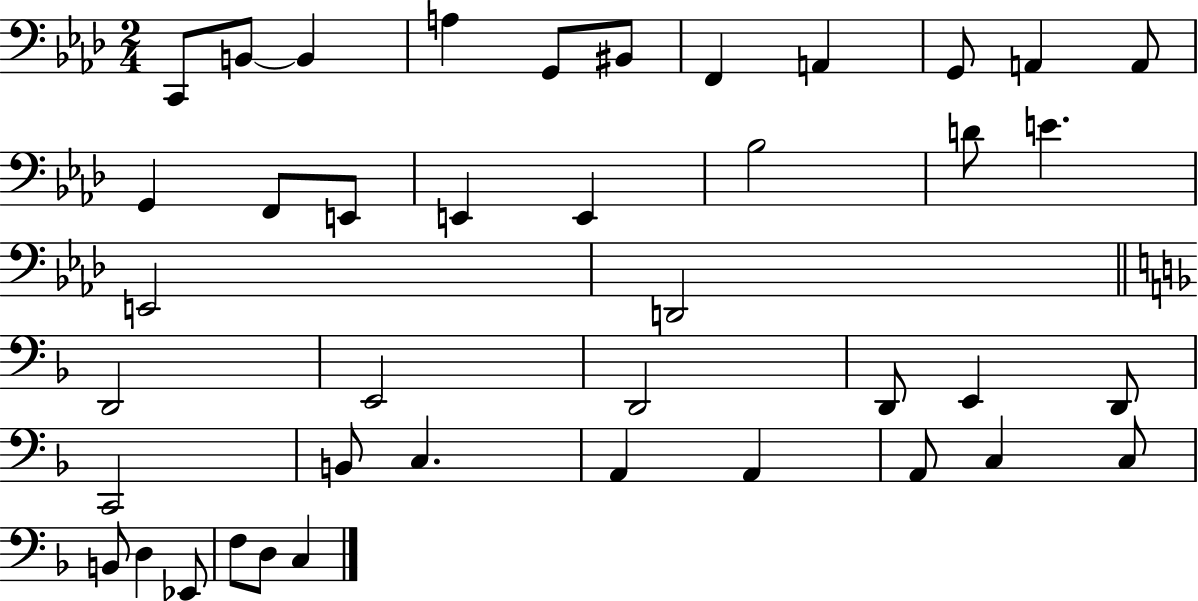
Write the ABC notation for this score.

X:1
T:
M:2/4
L:1/8
K:Ab clef=bass
C,, =B,,- =B,,2 | =A,2 G,, ^B,, | F,,2 =A,,2 | G,, =A,,2 =A,, |
G,,2 F,, =E,, | =E,,2 =E,,2 | B,4 | =D =E3 |
=E,,4 | =D,,4 ||
K:Dm clef=bass
D,,4 | E,,4 | D,,4 | D,, E,,2 D,, |
C,,4 | =B,, C,3 | A,,2 A,,2 | A,, C,2 C, |
=B,, D,2 _E,, | F, D, C,2 |]